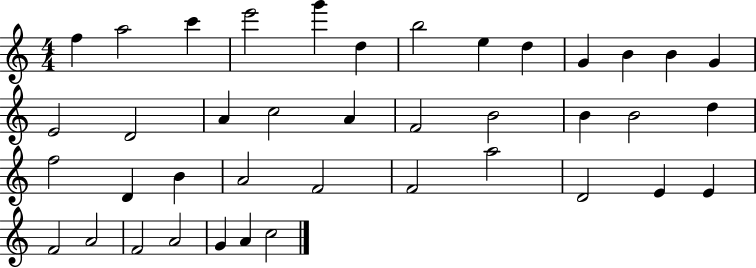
F5/q A5/h C6/q E6/h G6/q D5/q B5/h E5/q D5/q G4/q B4/q B4/q G4/q E4/h D4/h A4/q C5/h A4/q F4/h B4/h B4/q B4/h D5/q F5/h D4/q B4/q A4/h F4/h F4/h A5/h D4/h E4/q E4/q F4/h A4/h F4/h A4/h G4/q A4/q C5/h